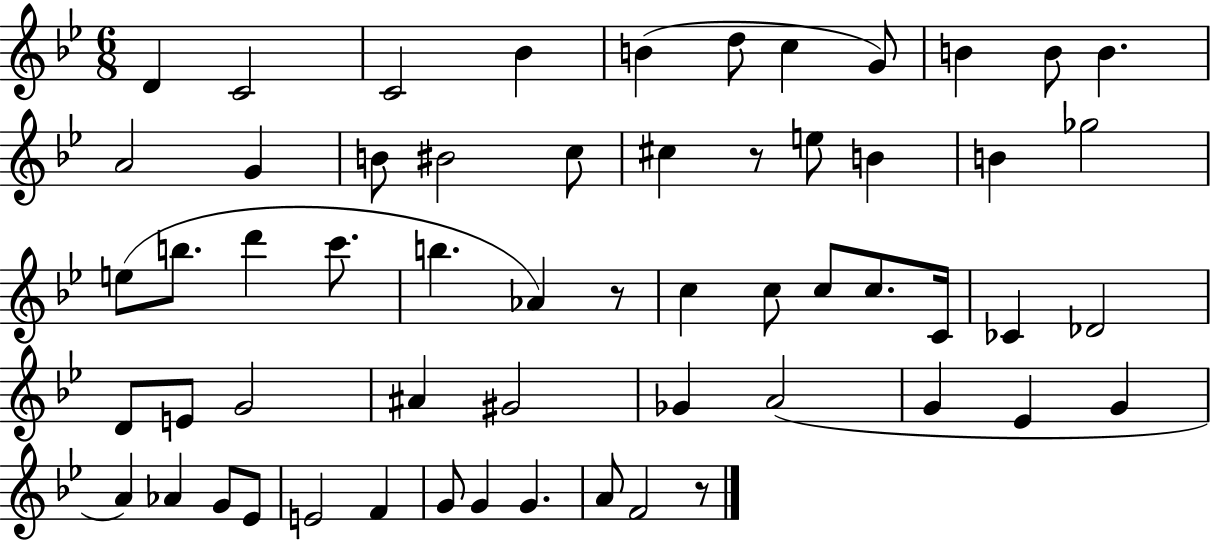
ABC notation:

X:1
T:
M:6/8
L:1/8
K:Bb
D2 C4 | C4 B2 | (=B2 d c2 G) | =B2 =B =B3 |
A4 G2 | =B ^B4 c | ^c2 z =e =B2 | =B2 _g4 |
(=e =b3/2 d'2 c'3/2 | =b3 _A2) z | c2 c c c3/2 C/2 | _C2 _D4 |
D =E G4 | ^A2 ^G4 | _G2 (A4 | G2 E2 G2 |
A2) _A2 G E | =E4 F2 | G G2 G3 | A F4 z |]